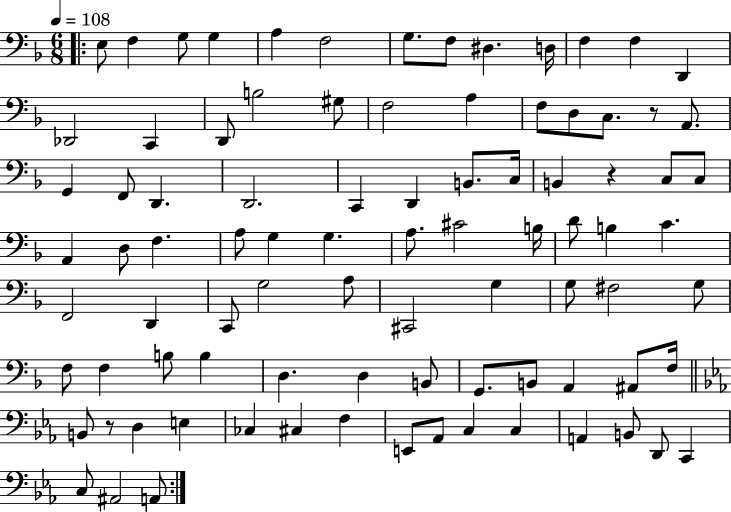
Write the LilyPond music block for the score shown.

{
  \clef bass
  \numericTimeSignature
  \time 6/8
  \key f \major
  \tempo 4 = 108
  \repeat volta 2 { \bar ".|:" e8 f4 g8 g4 | a4 f2 | g8. f8 dis4. d16 | f4 f4 d,4 | \break des,2 c,4 | d,8 b2 gis8 | f2 a4 | f8 d8 c8. r8 a,8. | \break g,4 f,8 d,4. | d,2. | c,4 d,4 b,8. c16 | b,4 r4 c8 c8 | \break a,4 d8 f4. | a8 g4 g4. | a8. cis'2 b16 | d'8 b4 c'4. | \break f,2 d,4 | c,8 g2 a8 | cis,2 g4 | g8 fis2 g8 | \break f8 f4 b8 b4 | d4. d4 b,8 | g,8. b,8 a,4 ais,8 f16 | \bar "||" \break \key c \minor b,8 r8 d4 e4 | ces4 cis4 f4 | e,8 aes,8 c4 c4 | a,4 b,8 d,8 c,4 | \break c8 ais,2 a,8 | }
}